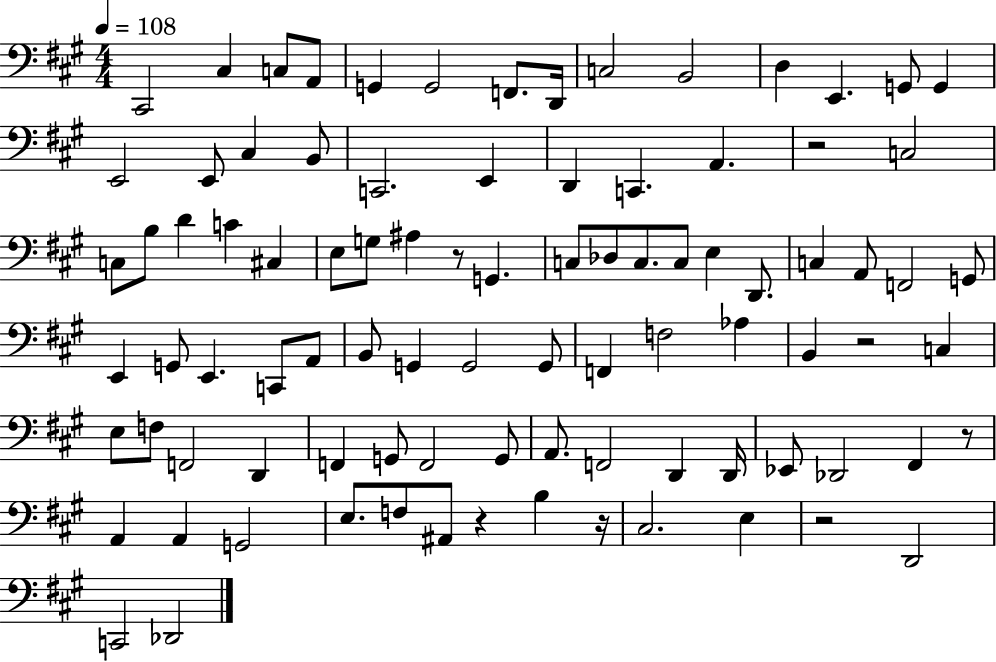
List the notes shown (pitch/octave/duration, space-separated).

C#2/h C#3/q C3/e A2/e G2/q G2/h F2/e. D2/s C3/h B2/h D3/q E2/q. G2/e G2/q E2/h E2/e C#3/q B2/e C2/h. E2/q D2/q C2/q. A2/q. R/h C3/h C3/e B3/e D4/q C4/q C#3/q E3/e G3/e A#3/q R/e G2/q. C3/e Db3/e C3/e. C3/e E3/q D2/e. C3/q A2/e F2/h G2/e E2/q G2/e E2/q. C2/e A2/e B2/e G2/q G2/h G2/e F2/q F3/h Ab3/q B2/q R/h C3/q E3/e F3/e F2/h D2/q F2/q G2/e F2/h G2/e A2/e. F2/h D2/q D2/s Eb2/e Db2/h F#2/q R/e A2/q A2/q G2/h E3/e. F3/e A#2/e R/q B3/q R/s C#3/h. E3/q R/h D2/h C2/h Db2/h